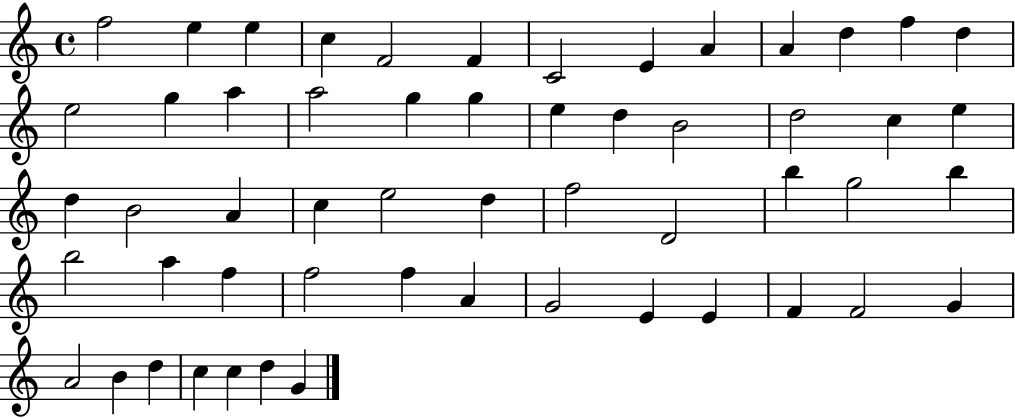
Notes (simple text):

F5/h E5/q E5/q C5/q F4/h F4/q C4/h E4/q A4/q A4/q D5/q F5/q D5/q E5/h G5/q A5/q A5/h G5/q G5/q E5/q D5/q B4/h D5/h C5/q E5/q D5/q B4/h A4/q C5/q E5/h D5/q F5/h D4/h B5/q G5/h B5/q B5/h A5/q F5/q F5/h F5/q A4/q G4/h E4/q E4/q F4/q F4/h G4/q A4/h B4/q D5/q C5/q C5/q D5/q G4/q